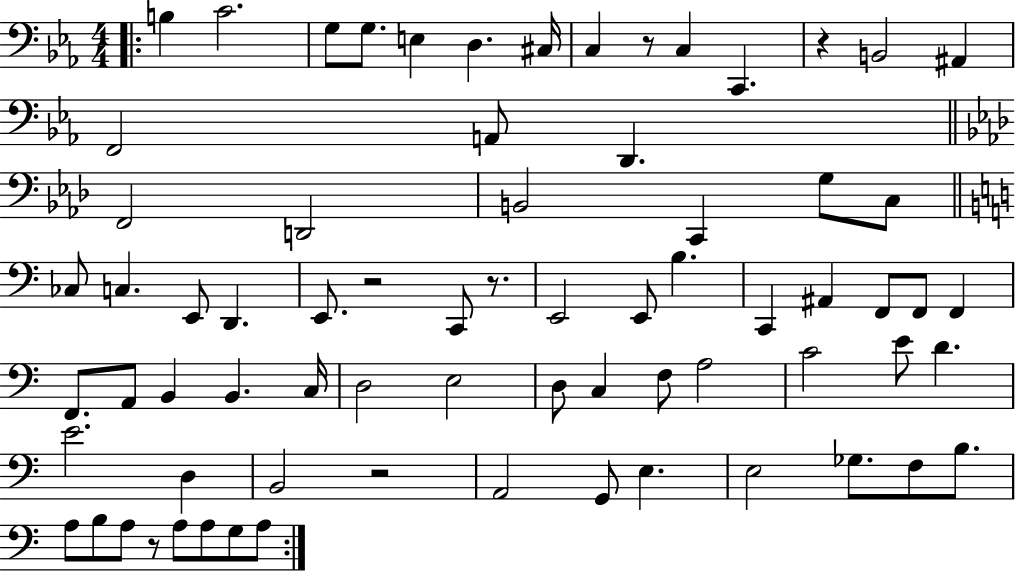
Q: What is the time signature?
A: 4/4